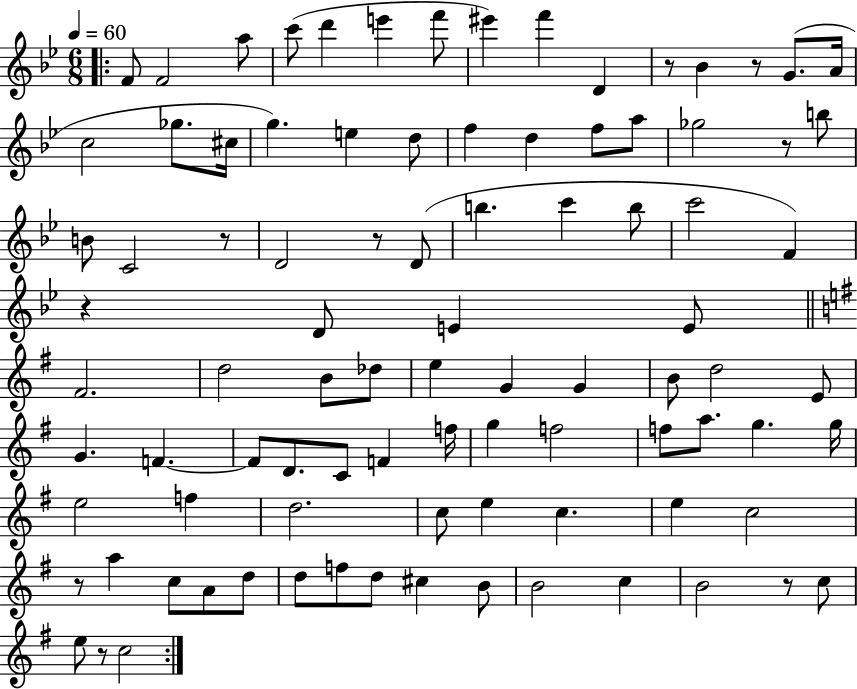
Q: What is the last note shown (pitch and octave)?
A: C5